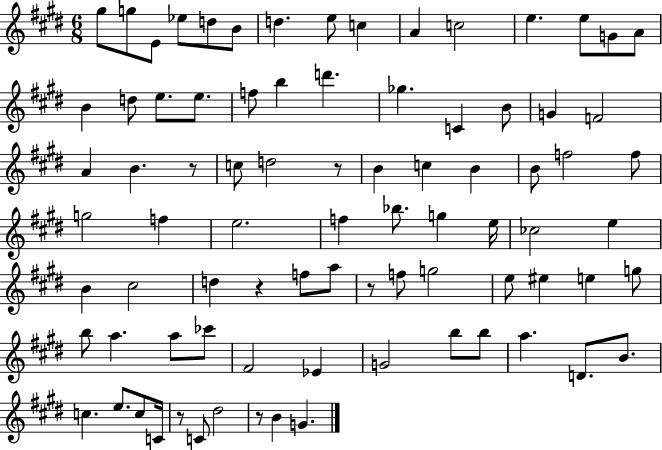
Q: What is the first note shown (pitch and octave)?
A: G#5